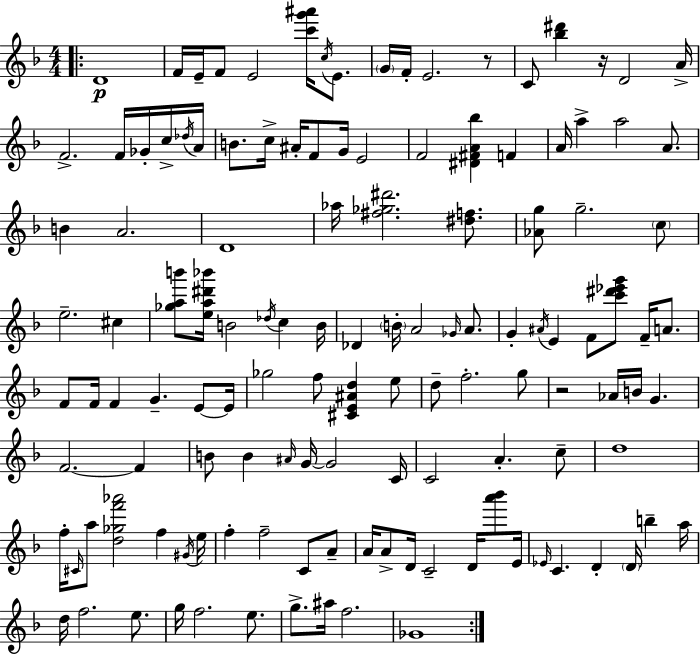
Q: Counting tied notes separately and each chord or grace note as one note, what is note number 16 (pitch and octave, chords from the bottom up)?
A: F4